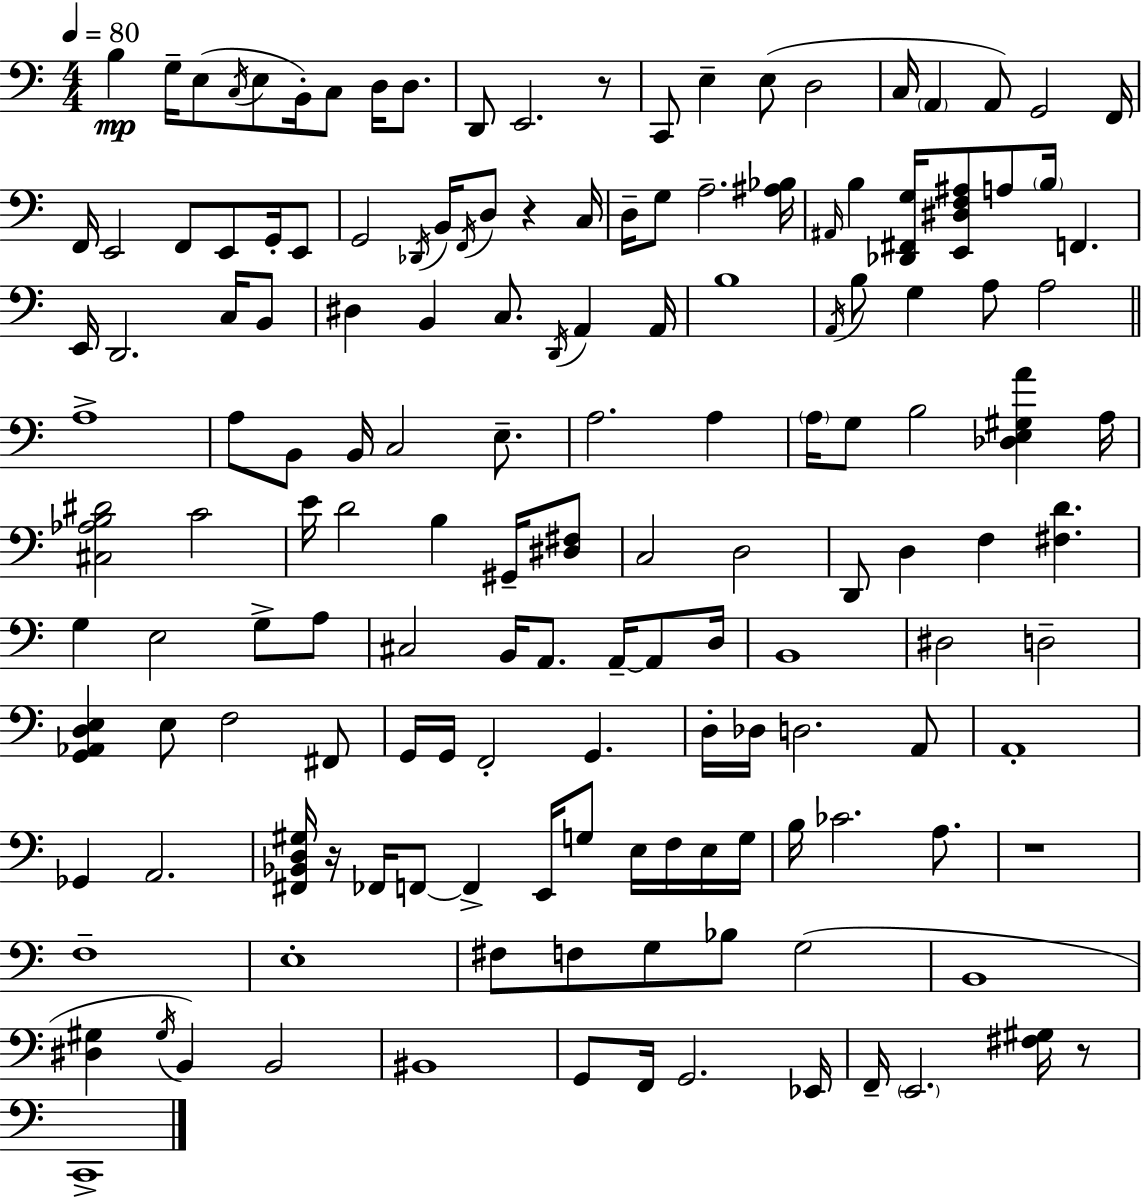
B3/q G3/s E3/e {C3/s} E3/e B2/s C3/e D3/s D3/e. D2/e E2/h. R/e C2/e E3/q E3/e D3/h C3/s A2/q A2/e G2/h F2/s F2/s E2/h F2/e E2/e G2/s E2/e G2/h {Db2/s} B2/s {F2/s} D3/e R/q C3/s D3/s G3/e A3/h. [A#3,Bb3]/s {A#2/s} B3/q [Db2,F#2,G3]/s [E2,D#3,F3,A#3]/e A3/e B3/s F2/q. E2/s D2/h. C3/s B2/e D#3/q B2/q C3/e. {D2/s} A2/q A2/s B3/w {A2/s} B3/e G3/q A3/e A3/h A3/w A3/e B2/e B2/s C3/h E3/e. A3/h. A3/q A3/s G3/e B3/h [Db3,E3,G#3,A4]/q A3/s [C#3,Ab3,B3,D#4]/h C4/h E4/s D4/h B3/q G#2/s [D#3,F#3]/e C3/h D3/h D2/e D3/q F3/q [F#3,D4]/q. G3/q E3/h G3/e A3/e C#3/h B2/s A2/e. A2/s A2/e D3/s B2/w D#3/h D3/h [G2,Ab2,D3,E3]/q E3/e F3/h F#2/e G2/s G2/s F2/h G2/q. D3/s Db3/s D3/h. A2/e A2/w Gb2/q A2/h. [F#2,Bb2,D3,G#3]/s R/s Fb2/s F2/e F2/q E2/s G3/e E3/s F3/s E3/s G3/s B3/s Cb4/h. A3/e. R/w F3/w E3/w F#3/e F3/e G3/e Bb3/e G3/h B2/w [D#3,G#3]/q {G#3/s} B2/q B2/h B#2/w G2/e F2/s G2/h. Eb2/s F2/s E2/h. [F#3,G#3]/s R/e C2/w